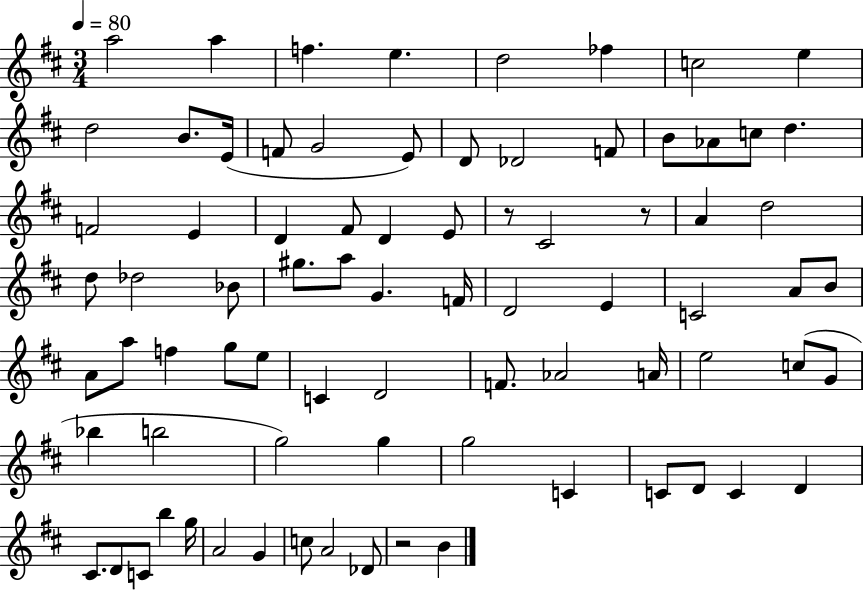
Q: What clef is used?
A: treble